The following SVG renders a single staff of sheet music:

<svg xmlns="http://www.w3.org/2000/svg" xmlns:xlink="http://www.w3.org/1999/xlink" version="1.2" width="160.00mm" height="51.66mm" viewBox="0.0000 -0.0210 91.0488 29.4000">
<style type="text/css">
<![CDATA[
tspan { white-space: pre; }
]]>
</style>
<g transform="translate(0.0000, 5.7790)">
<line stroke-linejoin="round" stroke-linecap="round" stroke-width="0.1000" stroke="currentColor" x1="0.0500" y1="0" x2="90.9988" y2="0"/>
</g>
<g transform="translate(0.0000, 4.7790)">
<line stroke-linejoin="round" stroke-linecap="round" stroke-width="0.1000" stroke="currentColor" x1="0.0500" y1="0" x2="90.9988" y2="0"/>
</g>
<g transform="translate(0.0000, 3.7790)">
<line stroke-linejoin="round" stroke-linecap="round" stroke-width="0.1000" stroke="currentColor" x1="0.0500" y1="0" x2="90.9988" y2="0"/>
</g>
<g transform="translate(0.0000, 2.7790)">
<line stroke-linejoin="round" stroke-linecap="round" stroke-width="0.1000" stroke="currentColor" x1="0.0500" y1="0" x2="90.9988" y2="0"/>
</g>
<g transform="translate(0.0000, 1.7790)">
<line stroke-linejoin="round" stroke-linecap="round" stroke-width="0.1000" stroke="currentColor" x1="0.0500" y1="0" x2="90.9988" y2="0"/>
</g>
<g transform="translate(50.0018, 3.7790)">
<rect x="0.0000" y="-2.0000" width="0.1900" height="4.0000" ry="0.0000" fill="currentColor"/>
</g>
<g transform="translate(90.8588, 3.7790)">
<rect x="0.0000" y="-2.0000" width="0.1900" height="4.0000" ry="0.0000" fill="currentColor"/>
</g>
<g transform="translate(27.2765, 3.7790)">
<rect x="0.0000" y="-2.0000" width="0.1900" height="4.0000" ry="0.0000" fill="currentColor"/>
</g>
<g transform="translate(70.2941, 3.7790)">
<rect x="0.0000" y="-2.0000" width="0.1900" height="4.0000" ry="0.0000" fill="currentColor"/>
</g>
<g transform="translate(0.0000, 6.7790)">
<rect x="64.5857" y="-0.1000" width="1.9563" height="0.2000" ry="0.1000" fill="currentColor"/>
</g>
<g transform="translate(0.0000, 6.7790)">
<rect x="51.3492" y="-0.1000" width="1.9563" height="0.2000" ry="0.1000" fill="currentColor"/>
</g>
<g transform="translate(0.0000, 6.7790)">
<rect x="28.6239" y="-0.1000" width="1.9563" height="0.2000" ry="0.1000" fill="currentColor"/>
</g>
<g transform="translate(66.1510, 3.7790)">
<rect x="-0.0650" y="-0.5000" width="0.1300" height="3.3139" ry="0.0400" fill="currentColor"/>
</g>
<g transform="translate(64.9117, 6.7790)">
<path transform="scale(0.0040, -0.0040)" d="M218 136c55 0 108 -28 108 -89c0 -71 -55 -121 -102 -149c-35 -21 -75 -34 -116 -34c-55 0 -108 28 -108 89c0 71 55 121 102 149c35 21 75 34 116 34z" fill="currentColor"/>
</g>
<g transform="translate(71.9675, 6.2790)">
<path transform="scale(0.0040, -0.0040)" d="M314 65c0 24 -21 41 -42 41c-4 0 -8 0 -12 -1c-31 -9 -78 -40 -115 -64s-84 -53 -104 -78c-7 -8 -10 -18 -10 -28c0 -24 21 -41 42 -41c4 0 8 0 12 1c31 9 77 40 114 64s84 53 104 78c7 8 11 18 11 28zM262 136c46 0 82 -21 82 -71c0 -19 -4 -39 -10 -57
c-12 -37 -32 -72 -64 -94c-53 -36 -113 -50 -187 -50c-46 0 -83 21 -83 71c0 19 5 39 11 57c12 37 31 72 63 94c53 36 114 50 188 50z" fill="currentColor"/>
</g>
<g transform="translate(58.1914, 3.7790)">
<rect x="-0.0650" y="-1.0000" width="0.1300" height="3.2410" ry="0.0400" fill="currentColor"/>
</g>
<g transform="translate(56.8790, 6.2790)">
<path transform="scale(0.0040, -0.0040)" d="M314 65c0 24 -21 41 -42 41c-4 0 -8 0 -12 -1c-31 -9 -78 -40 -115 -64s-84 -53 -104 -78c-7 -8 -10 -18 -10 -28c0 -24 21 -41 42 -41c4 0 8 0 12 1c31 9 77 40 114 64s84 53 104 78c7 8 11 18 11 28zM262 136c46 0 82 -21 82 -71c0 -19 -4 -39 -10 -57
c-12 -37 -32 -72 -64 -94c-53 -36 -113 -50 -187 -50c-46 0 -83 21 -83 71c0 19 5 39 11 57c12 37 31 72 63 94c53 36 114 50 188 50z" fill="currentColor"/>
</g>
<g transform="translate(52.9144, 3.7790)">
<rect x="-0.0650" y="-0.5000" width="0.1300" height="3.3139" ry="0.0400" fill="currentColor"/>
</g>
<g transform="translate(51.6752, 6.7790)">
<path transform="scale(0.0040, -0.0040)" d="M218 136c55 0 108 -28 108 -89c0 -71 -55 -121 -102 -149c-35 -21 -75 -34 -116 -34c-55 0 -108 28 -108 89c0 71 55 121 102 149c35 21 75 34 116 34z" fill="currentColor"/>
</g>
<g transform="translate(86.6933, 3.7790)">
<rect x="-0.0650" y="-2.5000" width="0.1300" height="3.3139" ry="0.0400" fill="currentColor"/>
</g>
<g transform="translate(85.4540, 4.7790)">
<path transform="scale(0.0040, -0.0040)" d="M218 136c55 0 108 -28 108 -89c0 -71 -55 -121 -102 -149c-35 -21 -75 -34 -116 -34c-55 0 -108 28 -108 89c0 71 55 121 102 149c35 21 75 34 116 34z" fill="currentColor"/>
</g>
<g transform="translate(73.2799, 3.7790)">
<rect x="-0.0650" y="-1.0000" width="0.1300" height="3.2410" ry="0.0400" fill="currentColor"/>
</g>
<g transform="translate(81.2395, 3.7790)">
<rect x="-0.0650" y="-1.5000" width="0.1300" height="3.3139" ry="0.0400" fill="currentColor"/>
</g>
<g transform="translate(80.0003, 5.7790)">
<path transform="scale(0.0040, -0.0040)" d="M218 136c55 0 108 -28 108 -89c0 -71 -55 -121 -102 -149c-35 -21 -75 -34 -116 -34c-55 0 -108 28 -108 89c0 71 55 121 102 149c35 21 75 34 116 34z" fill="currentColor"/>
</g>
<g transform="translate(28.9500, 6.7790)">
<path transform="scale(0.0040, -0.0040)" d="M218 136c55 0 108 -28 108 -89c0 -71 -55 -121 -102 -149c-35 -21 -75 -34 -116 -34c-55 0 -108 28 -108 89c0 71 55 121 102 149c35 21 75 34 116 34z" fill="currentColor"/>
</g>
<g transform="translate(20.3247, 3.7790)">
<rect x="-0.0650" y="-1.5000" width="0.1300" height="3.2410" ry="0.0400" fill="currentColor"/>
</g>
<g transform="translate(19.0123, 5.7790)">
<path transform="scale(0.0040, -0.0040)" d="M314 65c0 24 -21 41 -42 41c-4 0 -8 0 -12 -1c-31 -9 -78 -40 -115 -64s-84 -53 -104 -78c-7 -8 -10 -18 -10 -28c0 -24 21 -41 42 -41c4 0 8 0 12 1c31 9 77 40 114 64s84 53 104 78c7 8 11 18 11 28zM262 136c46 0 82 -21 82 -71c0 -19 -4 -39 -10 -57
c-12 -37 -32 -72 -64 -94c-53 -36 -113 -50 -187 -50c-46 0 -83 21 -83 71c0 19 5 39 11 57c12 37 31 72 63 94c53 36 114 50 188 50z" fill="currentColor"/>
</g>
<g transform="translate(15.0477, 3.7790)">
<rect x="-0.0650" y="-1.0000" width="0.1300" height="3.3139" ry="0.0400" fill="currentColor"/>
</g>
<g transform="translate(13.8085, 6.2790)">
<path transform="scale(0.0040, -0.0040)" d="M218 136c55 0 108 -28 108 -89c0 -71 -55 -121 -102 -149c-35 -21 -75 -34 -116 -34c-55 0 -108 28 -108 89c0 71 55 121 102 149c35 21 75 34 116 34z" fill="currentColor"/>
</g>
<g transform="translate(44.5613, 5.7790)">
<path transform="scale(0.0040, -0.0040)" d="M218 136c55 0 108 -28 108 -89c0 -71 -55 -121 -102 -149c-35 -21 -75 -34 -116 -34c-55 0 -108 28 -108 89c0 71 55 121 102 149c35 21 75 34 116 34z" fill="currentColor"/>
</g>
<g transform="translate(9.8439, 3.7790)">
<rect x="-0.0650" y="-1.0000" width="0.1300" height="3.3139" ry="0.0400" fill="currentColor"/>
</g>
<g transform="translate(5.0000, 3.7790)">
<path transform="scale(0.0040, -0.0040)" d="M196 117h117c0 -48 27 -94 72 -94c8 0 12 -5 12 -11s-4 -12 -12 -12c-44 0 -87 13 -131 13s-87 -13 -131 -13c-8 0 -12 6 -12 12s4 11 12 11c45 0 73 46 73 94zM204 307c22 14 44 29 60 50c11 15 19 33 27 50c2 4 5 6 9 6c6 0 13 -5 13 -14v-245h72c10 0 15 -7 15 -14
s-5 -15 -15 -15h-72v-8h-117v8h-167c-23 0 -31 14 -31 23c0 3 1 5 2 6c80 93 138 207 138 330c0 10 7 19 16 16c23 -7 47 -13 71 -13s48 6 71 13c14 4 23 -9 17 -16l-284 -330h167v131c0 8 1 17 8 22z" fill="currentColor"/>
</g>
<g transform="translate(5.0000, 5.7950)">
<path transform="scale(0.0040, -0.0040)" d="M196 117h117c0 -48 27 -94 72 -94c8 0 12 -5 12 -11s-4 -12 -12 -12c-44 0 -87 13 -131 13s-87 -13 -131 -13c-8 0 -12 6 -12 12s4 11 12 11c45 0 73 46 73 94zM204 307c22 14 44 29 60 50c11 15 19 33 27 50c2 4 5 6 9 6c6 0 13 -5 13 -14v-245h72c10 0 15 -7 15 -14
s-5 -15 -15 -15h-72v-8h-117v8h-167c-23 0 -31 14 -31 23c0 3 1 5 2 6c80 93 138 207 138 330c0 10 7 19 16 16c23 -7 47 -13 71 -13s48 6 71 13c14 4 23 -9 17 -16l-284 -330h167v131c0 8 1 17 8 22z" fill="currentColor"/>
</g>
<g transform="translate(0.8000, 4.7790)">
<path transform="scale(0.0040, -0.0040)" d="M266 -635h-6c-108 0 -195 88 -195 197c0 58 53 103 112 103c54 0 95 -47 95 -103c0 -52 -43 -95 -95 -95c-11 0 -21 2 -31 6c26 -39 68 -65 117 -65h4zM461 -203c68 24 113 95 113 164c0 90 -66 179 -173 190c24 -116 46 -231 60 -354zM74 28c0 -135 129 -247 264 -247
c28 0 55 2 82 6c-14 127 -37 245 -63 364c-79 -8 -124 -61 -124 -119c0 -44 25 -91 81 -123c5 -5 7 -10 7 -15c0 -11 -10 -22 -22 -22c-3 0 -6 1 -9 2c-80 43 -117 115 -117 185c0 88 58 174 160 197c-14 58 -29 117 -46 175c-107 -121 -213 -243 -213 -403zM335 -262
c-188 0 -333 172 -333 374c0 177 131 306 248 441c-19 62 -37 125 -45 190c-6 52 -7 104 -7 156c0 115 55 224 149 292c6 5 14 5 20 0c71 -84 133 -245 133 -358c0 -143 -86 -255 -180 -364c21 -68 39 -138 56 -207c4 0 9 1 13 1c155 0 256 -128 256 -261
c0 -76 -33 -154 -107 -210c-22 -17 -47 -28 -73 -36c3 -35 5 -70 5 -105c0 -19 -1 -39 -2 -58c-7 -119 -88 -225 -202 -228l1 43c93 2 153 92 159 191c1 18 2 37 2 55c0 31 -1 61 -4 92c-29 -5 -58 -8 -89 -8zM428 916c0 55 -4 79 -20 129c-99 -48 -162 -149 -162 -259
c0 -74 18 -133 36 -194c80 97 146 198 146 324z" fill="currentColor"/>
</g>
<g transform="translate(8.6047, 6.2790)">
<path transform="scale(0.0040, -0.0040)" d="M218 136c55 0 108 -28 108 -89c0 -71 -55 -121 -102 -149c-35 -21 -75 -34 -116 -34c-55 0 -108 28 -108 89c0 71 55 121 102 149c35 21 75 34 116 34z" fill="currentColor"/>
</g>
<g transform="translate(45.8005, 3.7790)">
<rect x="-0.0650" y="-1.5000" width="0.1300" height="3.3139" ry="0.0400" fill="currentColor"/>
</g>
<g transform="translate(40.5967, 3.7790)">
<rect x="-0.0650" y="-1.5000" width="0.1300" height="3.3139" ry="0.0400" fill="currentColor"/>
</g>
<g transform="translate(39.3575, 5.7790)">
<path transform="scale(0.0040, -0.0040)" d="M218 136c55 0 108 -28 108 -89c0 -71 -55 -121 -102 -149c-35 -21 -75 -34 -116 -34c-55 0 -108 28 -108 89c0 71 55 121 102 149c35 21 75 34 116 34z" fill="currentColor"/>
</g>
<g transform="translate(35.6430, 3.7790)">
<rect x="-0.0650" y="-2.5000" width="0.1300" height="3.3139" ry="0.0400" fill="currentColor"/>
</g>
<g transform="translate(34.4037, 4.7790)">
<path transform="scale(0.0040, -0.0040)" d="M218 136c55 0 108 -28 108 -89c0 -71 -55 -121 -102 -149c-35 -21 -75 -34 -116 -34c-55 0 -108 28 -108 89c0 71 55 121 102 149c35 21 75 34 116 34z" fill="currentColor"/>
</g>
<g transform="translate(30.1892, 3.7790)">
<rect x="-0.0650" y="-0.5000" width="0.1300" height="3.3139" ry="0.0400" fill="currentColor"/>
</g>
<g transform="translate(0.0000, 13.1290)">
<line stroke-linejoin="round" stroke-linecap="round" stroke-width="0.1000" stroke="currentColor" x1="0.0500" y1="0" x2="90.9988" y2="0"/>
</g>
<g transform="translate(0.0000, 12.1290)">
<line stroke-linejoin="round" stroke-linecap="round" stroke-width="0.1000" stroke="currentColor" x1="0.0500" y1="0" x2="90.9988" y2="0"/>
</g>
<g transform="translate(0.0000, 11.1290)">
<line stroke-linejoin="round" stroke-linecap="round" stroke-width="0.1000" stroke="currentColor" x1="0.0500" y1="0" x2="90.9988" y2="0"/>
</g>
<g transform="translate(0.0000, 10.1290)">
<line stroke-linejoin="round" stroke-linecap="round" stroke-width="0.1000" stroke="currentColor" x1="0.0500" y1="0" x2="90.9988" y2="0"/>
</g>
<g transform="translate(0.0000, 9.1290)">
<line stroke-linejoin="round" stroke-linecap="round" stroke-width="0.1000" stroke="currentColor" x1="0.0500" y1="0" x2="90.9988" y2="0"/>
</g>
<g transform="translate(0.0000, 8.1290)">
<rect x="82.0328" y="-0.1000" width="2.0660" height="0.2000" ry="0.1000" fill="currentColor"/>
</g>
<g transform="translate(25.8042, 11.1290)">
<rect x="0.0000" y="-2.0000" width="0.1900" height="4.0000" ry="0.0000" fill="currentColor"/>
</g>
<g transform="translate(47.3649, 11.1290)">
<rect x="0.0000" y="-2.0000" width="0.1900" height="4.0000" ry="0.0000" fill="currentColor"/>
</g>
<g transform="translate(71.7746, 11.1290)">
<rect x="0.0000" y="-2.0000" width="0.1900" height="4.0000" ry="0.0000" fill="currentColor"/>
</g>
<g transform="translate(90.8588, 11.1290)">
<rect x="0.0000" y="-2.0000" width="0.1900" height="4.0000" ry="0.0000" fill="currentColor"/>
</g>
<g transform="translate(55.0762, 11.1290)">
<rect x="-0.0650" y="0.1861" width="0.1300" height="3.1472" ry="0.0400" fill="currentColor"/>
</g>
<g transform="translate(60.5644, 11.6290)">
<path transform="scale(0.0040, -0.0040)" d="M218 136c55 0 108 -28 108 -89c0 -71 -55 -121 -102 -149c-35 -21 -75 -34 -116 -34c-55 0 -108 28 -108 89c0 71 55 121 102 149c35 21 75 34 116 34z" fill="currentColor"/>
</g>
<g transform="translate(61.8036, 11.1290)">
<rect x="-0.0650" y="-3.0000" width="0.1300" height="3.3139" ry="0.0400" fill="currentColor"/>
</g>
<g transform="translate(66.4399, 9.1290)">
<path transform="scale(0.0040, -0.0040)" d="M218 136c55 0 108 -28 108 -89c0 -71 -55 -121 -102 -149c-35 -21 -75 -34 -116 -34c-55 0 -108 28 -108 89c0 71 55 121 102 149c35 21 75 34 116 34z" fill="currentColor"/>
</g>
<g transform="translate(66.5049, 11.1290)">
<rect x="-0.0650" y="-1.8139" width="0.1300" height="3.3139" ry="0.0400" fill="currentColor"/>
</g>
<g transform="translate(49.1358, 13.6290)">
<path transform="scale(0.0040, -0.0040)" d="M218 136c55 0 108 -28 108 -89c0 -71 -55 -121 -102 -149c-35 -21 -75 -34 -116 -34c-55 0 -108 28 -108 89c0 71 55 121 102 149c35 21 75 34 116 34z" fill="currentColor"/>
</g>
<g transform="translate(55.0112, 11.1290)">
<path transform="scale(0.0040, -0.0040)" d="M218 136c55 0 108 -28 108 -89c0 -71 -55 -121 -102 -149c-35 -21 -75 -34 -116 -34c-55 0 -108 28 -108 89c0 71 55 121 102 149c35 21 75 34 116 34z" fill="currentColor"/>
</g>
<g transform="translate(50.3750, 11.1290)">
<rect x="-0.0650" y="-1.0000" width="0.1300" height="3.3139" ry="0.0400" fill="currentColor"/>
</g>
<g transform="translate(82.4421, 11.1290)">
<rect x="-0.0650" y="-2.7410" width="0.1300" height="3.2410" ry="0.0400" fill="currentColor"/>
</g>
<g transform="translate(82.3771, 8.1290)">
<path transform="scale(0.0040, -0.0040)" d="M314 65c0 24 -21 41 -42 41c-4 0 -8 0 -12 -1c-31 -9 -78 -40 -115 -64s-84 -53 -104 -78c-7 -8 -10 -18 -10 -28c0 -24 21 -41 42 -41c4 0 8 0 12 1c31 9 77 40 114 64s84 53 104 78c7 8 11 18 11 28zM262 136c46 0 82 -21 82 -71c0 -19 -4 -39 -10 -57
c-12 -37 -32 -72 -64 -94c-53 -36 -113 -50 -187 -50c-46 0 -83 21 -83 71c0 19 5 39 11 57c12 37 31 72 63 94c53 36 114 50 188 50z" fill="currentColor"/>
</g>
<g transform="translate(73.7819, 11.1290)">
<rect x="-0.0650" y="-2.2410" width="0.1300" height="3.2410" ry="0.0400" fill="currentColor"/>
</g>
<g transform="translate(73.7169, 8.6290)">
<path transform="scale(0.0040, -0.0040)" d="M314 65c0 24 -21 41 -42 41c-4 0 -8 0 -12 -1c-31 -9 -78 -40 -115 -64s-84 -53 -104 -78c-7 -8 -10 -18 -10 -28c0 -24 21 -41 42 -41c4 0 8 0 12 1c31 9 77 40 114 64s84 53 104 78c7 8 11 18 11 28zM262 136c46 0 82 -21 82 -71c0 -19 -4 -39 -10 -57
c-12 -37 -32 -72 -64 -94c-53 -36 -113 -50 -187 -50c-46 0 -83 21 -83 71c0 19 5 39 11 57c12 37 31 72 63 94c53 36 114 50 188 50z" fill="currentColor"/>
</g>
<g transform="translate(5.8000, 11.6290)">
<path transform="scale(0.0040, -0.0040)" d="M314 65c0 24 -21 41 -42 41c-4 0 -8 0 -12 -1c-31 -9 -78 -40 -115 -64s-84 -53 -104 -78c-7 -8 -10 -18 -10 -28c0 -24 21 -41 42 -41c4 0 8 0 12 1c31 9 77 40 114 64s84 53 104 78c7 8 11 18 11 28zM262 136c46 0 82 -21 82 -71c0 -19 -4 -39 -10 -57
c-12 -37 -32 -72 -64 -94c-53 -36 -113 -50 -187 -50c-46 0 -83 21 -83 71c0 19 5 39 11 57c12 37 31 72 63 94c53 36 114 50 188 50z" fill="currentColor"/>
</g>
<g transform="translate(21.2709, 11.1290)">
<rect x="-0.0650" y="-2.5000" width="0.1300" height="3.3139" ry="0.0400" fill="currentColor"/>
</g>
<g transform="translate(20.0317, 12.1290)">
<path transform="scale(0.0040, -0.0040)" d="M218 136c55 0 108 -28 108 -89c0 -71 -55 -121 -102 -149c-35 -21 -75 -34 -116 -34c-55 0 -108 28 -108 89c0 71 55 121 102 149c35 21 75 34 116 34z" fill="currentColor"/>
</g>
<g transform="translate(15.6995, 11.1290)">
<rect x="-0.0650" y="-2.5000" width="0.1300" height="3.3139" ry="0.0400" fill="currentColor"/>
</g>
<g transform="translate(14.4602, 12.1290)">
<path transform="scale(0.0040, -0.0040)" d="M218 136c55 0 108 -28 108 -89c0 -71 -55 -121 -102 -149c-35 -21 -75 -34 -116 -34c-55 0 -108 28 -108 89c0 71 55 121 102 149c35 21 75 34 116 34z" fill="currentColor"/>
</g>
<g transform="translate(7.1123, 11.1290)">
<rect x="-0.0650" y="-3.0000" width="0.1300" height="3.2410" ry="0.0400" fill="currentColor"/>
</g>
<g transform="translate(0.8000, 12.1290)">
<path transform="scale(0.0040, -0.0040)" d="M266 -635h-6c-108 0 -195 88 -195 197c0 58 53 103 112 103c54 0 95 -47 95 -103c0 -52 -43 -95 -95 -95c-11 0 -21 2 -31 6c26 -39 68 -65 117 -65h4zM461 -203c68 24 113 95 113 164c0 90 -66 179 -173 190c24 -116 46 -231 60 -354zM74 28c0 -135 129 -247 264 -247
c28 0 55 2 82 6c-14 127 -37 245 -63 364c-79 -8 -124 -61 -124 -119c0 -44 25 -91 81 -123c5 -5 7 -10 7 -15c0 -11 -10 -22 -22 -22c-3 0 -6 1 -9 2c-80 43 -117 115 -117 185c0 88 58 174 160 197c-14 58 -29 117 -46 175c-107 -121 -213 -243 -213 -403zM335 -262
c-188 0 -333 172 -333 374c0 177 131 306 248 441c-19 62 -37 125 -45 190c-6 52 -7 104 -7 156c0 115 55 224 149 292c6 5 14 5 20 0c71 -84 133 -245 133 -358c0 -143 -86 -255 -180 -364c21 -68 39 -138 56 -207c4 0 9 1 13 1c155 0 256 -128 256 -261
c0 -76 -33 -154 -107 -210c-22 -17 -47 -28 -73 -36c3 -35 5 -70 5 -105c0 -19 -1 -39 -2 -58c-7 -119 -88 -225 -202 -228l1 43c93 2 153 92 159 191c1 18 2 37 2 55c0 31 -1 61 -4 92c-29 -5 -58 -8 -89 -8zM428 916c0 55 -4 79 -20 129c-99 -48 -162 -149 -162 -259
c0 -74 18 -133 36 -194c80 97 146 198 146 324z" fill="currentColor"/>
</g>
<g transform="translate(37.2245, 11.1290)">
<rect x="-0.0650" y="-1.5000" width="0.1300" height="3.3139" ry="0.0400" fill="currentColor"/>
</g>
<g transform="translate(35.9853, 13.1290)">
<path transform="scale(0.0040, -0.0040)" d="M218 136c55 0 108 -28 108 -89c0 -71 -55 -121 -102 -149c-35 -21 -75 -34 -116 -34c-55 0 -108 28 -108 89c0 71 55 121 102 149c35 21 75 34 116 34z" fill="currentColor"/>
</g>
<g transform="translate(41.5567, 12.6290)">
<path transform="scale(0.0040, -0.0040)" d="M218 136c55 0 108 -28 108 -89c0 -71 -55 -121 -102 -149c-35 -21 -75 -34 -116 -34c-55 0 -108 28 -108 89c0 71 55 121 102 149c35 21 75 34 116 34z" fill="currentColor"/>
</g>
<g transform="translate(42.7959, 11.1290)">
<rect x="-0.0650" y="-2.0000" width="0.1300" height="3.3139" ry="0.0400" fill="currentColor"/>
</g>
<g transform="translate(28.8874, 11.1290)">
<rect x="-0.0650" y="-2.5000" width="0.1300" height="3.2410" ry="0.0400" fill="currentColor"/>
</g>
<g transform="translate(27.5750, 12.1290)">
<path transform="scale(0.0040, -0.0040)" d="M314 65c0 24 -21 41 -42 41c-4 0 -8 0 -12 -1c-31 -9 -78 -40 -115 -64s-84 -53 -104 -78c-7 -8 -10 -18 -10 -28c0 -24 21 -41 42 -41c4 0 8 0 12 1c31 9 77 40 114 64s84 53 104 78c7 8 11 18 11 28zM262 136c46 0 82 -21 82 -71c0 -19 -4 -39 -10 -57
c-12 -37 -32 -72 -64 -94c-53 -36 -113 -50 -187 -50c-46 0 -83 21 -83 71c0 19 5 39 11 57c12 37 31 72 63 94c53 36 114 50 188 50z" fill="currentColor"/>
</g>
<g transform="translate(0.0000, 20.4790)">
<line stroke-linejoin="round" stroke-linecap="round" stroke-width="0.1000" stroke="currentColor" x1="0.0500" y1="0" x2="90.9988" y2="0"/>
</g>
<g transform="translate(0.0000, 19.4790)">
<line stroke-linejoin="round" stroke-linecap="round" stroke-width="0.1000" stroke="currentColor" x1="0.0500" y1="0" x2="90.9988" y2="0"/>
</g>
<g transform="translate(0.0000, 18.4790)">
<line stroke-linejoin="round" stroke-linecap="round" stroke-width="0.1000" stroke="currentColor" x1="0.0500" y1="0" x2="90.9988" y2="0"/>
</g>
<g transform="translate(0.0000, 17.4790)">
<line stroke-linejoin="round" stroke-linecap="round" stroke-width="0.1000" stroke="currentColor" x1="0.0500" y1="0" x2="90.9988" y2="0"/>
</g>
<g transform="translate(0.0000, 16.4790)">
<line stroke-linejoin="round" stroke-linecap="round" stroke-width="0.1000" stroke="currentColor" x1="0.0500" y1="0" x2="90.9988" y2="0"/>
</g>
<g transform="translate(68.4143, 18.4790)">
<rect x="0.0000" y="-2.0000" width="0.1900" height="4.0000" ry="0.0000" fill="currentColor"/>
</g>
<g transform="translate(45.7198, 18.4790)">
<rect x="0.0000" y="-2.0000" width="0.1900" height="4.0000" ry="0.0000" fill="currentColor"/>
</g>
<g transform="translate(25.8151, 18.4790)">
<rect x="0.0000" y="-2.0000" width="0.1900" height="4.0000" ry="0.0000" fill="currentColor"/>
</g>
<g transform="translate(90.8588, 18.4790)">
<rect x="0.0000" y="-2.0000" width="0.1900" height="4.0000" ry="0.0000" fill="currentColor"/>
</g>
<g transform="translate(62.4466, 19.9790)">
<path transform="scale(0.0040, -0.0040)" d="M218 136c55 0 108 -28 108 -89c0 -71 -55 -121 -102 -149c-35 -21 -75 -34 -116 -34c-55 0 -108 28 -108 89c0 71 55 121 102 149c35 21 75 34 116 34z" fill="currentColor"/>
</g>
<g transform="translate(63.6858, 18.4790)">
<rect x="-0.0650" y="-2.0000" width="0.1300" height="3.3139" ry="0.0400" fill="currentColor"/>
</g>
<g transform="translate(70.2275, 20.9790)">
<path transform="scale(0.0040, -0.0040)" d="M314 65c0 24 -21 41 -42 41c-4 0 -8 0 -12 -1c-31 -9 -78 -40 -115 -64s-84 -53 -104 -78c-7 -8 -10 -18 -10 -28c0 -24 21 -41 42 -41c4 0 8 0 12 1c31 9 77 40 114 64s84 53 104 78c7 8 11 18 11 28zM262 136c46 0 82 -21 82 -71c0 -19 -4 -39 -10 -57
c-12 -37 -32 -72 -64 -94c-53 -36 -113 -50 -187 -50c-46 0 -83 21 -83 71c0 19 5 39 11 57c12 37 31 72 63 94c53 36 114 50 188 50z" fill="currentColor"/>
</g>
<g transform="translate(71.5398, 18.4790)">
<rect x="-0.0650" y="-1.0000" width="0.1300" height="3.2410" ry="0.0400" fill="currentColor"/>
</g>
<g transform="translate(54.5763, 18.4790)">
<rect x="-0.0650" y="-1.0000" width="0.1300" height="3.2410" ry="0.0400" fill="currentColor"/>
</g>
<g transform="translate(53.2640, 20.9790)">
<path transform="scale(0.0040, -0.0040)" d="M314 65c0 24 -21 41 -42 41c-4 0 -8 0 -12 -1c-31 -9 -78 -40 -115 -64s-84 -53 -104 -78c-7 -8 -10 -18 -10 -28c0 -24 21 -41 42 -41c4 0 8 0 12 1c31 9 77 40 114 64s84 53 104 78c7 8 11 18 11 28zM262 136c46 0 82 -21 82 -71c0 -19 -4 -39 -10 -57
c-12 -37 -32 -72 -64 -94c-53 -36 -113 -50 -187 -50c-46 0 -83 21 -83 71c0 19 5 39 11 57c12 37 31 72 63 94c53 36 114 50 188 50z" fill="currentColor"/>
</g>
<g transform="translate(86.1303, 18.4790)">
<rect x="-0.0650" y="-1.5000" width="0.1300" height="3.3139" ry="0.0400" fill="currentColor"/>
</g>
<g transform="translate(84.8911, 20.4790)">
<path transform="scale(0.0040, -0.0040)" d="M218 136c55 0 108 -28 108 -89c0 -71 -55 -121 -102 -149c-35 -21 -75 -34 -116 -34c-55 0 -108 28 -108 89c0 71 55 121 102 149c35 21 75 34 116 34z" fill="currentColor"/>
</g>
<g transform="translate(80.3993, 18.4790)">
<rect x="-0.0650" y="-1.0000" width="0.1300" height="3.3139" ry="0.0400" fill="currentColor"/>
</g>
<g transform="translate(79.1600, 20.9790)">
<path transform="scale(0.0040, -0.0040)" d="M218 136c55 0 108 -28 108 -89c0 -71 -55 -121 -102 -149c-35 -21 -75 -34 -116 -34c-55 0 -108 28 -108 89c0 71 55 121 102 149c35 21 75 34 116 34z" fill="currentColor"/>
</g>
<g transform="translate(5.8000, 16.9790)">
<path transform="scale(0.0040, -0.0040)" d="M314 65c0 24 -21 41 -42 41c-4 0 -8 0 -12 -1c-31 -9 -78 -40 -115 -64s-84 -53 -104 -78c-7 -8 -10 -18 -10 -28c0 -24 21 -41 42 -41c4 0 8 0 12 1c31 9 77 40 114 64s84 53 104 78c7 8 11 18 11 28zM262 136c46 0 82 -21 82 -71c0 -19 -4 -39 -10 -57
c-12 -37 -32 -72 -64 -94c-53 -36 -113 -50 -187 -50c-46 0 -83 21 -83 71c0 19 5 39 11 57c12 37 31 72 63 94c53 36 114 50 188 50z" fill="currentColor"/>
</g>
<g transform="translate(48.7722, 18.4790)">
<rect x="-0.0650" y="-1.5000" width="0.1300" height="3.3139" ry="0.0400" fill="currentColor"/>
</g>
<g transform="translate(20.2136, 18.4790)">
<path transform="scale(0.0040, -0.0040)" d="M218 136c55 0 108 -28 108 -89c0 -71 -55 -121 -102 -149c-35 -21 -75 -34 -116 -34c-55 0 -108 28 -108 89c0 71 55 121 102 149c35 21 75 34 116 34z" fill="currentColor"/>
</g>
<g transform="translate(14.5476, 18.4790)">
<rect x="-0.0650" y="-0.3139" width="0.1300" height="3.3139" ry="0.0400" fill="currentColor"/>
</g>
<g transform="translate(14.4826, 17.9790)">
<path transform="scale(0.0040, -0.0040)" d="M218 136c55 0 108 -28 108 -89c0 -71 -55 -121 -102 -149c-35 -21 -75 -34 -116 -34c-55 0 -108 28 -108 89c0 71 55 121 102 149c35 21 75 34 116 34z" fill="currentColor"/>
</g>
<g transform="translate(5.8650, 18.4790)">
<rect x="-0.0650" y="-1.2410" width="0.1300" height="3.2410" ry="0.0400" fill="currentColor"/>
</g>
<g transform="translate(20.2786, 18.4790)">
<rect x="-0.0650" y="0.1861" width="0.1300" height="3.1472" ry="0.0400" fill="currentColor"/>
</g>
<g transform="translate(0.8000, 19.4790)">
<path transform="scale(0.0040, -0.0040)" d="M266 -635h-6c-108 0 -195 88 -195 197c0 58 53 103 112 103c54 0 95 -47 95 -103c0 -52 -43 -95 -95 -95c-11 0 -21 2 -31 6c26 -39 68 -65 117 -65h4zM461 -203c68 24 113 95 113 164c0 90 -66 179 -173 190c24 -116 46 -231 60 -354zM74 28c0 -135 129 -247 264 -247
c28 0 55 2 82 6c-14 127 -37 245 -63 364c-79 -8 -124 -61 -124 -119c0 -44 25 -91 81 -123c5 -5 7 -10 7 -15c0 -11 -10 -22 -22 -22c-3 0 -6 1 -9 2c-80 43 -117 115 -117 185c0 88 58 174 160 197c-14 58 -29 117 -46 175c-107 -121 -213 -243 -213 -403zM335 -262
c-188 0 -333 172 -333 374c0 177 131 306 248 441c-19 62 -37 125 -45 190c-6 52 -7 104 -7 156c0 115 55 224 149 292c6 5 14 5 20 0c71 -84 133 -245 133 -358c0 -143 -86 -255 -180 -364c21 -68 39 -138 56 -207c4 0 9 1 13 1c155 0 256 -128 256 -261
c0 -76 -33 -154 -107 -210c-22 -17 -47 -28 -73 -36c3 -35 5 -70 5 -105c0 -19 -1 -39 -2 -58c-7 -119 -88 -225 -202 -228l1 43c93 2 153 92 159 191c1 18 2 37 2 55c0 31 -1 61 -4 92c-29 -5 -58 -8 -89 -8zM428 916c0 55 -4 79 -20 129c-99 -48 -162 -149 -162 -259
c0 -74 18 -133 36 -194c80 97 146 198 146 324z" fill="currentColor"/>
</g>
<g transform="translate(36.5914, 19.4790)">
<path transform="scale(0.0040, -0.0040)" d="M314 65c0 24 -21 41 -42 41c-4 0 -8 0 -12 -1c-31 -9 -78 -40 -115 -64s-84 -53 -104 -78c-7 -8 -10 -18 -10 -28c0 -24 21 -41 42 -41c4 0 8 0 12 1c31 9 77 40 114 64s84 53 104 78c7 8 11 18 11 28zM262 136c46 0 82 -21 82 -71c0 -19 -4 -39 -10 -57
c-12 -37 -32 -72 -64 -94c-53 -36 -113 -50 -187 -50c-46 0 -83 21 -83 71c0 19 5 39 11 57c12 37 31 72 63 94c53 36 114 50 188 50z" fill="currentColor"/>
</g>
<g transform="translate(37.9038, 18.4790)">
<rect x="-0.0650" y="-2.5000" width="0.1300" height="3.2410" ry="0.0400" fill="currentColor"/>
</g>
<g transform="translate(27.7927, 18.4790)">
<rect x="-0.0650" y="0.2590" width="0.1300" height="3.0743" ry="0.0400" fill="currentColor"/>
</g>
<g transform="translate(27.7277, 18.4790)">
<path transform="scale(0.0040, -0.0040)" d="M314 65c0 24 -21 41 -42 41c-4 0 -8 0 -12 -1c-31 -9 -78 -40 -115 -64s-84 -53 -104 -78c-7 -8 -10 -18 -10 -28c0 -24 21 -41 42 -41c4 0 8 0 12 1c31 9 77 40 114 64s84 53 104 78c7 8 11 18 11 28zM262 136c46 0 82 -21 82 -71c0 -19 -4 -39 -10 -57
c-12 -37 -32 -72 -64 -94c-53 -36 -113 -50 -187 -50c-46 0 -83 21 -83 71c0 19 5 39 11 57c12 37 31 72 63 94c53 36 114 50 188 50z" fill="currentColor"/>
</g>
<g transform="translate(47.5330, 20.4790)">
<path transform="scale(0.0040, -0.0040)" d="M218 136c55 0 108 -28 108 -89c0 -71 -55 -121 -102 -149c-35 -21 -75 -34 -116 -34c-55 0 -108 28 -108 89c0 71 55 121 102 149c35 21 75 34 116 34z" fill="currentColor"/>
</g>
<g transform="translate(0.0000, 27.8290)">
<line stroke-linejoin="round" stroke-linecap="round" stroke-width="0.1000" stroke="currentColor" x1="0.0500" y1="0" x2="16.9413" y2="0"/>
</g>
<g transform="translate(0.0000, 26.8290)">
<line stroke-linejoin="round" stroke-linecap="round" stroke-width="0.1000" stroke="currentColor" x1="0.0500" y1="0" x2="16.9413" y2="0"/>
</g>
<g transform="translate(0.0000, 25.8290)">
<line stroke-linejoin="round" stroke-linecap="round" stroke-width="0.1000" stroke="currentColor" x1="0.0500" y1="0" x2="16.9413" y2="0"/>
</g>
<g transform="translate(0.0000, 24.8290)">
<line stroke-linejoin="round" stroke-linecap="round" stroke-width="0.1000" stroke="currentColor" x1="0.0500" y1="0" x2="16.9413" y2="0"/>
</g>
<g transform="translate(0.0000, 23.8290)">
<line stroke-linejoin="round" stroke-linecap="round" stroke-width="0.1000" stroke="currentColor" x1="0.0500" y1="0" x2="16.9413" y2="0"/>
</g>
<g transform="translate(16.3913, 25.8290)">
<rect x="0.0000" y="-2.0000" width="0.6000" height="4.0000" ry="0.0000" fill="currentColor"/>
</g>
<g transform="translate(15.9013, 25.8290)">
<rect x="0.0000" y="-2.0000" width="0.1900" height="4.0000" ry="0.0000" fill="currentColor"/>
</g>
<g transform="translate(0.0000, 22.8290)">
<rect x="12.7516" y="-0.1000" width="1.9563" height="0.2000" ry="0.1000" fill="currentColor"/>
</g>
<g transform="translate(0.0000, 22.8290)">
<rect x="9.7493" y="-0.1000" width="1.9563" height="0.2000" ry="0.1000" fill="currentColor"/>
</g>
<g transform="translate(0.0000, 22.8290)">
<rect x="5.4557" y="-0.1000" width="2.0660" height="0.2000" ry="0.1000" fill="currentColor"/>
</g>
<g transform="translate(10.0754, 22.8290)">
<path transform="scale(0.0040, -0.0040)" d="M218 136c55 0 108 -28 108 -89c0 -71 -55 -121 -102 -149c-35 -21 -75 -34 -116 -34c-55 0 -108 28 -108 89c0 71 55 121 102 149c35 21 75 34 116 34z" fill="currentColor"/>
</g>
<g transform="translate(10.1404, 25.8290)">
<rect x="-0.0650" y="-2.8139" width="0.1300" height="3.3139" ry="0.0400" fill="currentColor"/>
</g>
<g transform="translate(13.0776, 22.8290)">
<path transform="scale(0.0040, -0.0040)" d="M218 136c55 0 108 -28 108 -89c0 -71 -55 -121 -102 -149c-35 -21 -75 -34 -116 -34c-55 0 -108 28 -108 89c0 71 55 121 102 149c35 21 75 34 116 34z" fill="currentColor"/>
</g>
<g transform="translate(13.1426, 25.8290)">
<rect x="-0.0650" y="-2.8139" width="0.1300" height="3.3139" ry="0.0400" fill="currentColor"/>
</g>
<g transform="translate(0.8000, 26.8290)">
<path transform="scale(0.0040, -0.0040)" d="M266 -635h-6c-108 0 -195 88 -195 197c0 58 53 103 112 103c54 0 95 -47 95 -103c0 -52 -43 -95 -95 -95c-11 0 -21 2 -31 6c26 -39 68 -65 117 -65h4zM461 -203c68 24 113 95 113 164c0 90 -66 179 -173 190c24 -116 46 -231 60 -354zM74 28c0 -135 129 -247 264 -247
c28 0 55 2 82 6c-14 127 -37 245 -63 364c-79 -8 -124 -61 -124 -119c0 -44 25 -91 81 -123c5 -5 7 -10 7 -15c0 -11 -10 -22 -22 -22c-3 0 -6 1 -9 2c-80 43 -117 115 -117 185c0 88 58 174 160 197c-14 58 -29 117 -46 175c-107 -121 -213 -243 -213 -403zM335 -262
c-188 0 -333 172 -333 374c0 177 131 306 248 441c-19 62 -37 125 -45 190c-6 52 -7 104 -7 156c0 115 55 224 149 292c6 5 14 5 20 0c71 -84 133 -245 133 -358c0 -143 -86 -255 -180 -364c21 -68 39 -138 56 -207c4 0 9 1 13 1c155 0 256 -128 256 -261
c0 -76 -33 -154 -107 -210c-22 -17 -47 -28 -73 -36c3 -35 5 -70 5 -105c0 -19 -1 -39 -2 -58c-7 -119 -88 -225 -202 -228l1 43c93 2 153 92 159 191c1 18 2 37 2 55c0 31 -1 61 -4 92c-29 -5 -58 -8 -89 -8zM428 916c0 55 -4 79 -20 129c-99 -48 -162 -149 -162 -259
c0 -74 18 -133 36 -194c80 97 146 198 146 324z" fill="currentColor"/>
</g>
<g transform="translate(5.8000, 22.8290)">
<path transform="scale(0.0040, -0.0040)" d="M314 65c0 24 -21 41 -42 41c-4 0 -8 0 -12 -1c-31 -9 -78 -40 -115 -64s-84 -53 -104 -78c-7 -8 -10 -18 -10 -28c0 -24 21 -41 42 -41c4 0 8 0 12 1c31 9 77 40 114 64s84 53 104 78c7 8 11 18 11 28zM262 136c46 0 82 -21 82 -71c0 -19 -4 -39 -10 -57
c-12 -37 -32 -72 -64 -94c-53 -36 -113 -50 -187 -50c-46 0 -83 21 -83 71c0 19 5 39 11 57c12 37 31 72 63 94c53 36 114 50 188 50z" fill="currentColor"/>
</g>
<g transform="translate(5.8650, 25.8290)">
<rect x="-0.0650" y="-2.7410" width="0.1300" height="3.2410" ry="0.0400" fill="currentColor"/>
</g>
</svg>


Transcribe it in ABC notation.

X:1
T:
M:4/4
L:1/8
K:C
D2 D2 E4 | C2 G2 E2 E2 | C2 D4 C2 | D4 E2 G2 |
A4 G2 G2 | G4 E2 F2 | D2 B2 A2 f2 | g4 a4 |
e4 c2 B2 | B4 G4 | E2 D4 F2 | D4 D2 E2 |
a4 a2 a2 |]